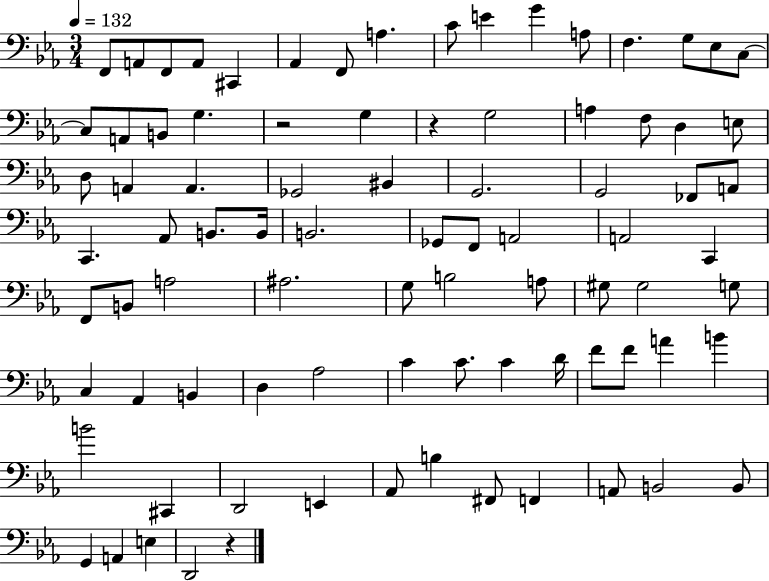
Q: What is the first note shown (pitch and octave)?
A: F2